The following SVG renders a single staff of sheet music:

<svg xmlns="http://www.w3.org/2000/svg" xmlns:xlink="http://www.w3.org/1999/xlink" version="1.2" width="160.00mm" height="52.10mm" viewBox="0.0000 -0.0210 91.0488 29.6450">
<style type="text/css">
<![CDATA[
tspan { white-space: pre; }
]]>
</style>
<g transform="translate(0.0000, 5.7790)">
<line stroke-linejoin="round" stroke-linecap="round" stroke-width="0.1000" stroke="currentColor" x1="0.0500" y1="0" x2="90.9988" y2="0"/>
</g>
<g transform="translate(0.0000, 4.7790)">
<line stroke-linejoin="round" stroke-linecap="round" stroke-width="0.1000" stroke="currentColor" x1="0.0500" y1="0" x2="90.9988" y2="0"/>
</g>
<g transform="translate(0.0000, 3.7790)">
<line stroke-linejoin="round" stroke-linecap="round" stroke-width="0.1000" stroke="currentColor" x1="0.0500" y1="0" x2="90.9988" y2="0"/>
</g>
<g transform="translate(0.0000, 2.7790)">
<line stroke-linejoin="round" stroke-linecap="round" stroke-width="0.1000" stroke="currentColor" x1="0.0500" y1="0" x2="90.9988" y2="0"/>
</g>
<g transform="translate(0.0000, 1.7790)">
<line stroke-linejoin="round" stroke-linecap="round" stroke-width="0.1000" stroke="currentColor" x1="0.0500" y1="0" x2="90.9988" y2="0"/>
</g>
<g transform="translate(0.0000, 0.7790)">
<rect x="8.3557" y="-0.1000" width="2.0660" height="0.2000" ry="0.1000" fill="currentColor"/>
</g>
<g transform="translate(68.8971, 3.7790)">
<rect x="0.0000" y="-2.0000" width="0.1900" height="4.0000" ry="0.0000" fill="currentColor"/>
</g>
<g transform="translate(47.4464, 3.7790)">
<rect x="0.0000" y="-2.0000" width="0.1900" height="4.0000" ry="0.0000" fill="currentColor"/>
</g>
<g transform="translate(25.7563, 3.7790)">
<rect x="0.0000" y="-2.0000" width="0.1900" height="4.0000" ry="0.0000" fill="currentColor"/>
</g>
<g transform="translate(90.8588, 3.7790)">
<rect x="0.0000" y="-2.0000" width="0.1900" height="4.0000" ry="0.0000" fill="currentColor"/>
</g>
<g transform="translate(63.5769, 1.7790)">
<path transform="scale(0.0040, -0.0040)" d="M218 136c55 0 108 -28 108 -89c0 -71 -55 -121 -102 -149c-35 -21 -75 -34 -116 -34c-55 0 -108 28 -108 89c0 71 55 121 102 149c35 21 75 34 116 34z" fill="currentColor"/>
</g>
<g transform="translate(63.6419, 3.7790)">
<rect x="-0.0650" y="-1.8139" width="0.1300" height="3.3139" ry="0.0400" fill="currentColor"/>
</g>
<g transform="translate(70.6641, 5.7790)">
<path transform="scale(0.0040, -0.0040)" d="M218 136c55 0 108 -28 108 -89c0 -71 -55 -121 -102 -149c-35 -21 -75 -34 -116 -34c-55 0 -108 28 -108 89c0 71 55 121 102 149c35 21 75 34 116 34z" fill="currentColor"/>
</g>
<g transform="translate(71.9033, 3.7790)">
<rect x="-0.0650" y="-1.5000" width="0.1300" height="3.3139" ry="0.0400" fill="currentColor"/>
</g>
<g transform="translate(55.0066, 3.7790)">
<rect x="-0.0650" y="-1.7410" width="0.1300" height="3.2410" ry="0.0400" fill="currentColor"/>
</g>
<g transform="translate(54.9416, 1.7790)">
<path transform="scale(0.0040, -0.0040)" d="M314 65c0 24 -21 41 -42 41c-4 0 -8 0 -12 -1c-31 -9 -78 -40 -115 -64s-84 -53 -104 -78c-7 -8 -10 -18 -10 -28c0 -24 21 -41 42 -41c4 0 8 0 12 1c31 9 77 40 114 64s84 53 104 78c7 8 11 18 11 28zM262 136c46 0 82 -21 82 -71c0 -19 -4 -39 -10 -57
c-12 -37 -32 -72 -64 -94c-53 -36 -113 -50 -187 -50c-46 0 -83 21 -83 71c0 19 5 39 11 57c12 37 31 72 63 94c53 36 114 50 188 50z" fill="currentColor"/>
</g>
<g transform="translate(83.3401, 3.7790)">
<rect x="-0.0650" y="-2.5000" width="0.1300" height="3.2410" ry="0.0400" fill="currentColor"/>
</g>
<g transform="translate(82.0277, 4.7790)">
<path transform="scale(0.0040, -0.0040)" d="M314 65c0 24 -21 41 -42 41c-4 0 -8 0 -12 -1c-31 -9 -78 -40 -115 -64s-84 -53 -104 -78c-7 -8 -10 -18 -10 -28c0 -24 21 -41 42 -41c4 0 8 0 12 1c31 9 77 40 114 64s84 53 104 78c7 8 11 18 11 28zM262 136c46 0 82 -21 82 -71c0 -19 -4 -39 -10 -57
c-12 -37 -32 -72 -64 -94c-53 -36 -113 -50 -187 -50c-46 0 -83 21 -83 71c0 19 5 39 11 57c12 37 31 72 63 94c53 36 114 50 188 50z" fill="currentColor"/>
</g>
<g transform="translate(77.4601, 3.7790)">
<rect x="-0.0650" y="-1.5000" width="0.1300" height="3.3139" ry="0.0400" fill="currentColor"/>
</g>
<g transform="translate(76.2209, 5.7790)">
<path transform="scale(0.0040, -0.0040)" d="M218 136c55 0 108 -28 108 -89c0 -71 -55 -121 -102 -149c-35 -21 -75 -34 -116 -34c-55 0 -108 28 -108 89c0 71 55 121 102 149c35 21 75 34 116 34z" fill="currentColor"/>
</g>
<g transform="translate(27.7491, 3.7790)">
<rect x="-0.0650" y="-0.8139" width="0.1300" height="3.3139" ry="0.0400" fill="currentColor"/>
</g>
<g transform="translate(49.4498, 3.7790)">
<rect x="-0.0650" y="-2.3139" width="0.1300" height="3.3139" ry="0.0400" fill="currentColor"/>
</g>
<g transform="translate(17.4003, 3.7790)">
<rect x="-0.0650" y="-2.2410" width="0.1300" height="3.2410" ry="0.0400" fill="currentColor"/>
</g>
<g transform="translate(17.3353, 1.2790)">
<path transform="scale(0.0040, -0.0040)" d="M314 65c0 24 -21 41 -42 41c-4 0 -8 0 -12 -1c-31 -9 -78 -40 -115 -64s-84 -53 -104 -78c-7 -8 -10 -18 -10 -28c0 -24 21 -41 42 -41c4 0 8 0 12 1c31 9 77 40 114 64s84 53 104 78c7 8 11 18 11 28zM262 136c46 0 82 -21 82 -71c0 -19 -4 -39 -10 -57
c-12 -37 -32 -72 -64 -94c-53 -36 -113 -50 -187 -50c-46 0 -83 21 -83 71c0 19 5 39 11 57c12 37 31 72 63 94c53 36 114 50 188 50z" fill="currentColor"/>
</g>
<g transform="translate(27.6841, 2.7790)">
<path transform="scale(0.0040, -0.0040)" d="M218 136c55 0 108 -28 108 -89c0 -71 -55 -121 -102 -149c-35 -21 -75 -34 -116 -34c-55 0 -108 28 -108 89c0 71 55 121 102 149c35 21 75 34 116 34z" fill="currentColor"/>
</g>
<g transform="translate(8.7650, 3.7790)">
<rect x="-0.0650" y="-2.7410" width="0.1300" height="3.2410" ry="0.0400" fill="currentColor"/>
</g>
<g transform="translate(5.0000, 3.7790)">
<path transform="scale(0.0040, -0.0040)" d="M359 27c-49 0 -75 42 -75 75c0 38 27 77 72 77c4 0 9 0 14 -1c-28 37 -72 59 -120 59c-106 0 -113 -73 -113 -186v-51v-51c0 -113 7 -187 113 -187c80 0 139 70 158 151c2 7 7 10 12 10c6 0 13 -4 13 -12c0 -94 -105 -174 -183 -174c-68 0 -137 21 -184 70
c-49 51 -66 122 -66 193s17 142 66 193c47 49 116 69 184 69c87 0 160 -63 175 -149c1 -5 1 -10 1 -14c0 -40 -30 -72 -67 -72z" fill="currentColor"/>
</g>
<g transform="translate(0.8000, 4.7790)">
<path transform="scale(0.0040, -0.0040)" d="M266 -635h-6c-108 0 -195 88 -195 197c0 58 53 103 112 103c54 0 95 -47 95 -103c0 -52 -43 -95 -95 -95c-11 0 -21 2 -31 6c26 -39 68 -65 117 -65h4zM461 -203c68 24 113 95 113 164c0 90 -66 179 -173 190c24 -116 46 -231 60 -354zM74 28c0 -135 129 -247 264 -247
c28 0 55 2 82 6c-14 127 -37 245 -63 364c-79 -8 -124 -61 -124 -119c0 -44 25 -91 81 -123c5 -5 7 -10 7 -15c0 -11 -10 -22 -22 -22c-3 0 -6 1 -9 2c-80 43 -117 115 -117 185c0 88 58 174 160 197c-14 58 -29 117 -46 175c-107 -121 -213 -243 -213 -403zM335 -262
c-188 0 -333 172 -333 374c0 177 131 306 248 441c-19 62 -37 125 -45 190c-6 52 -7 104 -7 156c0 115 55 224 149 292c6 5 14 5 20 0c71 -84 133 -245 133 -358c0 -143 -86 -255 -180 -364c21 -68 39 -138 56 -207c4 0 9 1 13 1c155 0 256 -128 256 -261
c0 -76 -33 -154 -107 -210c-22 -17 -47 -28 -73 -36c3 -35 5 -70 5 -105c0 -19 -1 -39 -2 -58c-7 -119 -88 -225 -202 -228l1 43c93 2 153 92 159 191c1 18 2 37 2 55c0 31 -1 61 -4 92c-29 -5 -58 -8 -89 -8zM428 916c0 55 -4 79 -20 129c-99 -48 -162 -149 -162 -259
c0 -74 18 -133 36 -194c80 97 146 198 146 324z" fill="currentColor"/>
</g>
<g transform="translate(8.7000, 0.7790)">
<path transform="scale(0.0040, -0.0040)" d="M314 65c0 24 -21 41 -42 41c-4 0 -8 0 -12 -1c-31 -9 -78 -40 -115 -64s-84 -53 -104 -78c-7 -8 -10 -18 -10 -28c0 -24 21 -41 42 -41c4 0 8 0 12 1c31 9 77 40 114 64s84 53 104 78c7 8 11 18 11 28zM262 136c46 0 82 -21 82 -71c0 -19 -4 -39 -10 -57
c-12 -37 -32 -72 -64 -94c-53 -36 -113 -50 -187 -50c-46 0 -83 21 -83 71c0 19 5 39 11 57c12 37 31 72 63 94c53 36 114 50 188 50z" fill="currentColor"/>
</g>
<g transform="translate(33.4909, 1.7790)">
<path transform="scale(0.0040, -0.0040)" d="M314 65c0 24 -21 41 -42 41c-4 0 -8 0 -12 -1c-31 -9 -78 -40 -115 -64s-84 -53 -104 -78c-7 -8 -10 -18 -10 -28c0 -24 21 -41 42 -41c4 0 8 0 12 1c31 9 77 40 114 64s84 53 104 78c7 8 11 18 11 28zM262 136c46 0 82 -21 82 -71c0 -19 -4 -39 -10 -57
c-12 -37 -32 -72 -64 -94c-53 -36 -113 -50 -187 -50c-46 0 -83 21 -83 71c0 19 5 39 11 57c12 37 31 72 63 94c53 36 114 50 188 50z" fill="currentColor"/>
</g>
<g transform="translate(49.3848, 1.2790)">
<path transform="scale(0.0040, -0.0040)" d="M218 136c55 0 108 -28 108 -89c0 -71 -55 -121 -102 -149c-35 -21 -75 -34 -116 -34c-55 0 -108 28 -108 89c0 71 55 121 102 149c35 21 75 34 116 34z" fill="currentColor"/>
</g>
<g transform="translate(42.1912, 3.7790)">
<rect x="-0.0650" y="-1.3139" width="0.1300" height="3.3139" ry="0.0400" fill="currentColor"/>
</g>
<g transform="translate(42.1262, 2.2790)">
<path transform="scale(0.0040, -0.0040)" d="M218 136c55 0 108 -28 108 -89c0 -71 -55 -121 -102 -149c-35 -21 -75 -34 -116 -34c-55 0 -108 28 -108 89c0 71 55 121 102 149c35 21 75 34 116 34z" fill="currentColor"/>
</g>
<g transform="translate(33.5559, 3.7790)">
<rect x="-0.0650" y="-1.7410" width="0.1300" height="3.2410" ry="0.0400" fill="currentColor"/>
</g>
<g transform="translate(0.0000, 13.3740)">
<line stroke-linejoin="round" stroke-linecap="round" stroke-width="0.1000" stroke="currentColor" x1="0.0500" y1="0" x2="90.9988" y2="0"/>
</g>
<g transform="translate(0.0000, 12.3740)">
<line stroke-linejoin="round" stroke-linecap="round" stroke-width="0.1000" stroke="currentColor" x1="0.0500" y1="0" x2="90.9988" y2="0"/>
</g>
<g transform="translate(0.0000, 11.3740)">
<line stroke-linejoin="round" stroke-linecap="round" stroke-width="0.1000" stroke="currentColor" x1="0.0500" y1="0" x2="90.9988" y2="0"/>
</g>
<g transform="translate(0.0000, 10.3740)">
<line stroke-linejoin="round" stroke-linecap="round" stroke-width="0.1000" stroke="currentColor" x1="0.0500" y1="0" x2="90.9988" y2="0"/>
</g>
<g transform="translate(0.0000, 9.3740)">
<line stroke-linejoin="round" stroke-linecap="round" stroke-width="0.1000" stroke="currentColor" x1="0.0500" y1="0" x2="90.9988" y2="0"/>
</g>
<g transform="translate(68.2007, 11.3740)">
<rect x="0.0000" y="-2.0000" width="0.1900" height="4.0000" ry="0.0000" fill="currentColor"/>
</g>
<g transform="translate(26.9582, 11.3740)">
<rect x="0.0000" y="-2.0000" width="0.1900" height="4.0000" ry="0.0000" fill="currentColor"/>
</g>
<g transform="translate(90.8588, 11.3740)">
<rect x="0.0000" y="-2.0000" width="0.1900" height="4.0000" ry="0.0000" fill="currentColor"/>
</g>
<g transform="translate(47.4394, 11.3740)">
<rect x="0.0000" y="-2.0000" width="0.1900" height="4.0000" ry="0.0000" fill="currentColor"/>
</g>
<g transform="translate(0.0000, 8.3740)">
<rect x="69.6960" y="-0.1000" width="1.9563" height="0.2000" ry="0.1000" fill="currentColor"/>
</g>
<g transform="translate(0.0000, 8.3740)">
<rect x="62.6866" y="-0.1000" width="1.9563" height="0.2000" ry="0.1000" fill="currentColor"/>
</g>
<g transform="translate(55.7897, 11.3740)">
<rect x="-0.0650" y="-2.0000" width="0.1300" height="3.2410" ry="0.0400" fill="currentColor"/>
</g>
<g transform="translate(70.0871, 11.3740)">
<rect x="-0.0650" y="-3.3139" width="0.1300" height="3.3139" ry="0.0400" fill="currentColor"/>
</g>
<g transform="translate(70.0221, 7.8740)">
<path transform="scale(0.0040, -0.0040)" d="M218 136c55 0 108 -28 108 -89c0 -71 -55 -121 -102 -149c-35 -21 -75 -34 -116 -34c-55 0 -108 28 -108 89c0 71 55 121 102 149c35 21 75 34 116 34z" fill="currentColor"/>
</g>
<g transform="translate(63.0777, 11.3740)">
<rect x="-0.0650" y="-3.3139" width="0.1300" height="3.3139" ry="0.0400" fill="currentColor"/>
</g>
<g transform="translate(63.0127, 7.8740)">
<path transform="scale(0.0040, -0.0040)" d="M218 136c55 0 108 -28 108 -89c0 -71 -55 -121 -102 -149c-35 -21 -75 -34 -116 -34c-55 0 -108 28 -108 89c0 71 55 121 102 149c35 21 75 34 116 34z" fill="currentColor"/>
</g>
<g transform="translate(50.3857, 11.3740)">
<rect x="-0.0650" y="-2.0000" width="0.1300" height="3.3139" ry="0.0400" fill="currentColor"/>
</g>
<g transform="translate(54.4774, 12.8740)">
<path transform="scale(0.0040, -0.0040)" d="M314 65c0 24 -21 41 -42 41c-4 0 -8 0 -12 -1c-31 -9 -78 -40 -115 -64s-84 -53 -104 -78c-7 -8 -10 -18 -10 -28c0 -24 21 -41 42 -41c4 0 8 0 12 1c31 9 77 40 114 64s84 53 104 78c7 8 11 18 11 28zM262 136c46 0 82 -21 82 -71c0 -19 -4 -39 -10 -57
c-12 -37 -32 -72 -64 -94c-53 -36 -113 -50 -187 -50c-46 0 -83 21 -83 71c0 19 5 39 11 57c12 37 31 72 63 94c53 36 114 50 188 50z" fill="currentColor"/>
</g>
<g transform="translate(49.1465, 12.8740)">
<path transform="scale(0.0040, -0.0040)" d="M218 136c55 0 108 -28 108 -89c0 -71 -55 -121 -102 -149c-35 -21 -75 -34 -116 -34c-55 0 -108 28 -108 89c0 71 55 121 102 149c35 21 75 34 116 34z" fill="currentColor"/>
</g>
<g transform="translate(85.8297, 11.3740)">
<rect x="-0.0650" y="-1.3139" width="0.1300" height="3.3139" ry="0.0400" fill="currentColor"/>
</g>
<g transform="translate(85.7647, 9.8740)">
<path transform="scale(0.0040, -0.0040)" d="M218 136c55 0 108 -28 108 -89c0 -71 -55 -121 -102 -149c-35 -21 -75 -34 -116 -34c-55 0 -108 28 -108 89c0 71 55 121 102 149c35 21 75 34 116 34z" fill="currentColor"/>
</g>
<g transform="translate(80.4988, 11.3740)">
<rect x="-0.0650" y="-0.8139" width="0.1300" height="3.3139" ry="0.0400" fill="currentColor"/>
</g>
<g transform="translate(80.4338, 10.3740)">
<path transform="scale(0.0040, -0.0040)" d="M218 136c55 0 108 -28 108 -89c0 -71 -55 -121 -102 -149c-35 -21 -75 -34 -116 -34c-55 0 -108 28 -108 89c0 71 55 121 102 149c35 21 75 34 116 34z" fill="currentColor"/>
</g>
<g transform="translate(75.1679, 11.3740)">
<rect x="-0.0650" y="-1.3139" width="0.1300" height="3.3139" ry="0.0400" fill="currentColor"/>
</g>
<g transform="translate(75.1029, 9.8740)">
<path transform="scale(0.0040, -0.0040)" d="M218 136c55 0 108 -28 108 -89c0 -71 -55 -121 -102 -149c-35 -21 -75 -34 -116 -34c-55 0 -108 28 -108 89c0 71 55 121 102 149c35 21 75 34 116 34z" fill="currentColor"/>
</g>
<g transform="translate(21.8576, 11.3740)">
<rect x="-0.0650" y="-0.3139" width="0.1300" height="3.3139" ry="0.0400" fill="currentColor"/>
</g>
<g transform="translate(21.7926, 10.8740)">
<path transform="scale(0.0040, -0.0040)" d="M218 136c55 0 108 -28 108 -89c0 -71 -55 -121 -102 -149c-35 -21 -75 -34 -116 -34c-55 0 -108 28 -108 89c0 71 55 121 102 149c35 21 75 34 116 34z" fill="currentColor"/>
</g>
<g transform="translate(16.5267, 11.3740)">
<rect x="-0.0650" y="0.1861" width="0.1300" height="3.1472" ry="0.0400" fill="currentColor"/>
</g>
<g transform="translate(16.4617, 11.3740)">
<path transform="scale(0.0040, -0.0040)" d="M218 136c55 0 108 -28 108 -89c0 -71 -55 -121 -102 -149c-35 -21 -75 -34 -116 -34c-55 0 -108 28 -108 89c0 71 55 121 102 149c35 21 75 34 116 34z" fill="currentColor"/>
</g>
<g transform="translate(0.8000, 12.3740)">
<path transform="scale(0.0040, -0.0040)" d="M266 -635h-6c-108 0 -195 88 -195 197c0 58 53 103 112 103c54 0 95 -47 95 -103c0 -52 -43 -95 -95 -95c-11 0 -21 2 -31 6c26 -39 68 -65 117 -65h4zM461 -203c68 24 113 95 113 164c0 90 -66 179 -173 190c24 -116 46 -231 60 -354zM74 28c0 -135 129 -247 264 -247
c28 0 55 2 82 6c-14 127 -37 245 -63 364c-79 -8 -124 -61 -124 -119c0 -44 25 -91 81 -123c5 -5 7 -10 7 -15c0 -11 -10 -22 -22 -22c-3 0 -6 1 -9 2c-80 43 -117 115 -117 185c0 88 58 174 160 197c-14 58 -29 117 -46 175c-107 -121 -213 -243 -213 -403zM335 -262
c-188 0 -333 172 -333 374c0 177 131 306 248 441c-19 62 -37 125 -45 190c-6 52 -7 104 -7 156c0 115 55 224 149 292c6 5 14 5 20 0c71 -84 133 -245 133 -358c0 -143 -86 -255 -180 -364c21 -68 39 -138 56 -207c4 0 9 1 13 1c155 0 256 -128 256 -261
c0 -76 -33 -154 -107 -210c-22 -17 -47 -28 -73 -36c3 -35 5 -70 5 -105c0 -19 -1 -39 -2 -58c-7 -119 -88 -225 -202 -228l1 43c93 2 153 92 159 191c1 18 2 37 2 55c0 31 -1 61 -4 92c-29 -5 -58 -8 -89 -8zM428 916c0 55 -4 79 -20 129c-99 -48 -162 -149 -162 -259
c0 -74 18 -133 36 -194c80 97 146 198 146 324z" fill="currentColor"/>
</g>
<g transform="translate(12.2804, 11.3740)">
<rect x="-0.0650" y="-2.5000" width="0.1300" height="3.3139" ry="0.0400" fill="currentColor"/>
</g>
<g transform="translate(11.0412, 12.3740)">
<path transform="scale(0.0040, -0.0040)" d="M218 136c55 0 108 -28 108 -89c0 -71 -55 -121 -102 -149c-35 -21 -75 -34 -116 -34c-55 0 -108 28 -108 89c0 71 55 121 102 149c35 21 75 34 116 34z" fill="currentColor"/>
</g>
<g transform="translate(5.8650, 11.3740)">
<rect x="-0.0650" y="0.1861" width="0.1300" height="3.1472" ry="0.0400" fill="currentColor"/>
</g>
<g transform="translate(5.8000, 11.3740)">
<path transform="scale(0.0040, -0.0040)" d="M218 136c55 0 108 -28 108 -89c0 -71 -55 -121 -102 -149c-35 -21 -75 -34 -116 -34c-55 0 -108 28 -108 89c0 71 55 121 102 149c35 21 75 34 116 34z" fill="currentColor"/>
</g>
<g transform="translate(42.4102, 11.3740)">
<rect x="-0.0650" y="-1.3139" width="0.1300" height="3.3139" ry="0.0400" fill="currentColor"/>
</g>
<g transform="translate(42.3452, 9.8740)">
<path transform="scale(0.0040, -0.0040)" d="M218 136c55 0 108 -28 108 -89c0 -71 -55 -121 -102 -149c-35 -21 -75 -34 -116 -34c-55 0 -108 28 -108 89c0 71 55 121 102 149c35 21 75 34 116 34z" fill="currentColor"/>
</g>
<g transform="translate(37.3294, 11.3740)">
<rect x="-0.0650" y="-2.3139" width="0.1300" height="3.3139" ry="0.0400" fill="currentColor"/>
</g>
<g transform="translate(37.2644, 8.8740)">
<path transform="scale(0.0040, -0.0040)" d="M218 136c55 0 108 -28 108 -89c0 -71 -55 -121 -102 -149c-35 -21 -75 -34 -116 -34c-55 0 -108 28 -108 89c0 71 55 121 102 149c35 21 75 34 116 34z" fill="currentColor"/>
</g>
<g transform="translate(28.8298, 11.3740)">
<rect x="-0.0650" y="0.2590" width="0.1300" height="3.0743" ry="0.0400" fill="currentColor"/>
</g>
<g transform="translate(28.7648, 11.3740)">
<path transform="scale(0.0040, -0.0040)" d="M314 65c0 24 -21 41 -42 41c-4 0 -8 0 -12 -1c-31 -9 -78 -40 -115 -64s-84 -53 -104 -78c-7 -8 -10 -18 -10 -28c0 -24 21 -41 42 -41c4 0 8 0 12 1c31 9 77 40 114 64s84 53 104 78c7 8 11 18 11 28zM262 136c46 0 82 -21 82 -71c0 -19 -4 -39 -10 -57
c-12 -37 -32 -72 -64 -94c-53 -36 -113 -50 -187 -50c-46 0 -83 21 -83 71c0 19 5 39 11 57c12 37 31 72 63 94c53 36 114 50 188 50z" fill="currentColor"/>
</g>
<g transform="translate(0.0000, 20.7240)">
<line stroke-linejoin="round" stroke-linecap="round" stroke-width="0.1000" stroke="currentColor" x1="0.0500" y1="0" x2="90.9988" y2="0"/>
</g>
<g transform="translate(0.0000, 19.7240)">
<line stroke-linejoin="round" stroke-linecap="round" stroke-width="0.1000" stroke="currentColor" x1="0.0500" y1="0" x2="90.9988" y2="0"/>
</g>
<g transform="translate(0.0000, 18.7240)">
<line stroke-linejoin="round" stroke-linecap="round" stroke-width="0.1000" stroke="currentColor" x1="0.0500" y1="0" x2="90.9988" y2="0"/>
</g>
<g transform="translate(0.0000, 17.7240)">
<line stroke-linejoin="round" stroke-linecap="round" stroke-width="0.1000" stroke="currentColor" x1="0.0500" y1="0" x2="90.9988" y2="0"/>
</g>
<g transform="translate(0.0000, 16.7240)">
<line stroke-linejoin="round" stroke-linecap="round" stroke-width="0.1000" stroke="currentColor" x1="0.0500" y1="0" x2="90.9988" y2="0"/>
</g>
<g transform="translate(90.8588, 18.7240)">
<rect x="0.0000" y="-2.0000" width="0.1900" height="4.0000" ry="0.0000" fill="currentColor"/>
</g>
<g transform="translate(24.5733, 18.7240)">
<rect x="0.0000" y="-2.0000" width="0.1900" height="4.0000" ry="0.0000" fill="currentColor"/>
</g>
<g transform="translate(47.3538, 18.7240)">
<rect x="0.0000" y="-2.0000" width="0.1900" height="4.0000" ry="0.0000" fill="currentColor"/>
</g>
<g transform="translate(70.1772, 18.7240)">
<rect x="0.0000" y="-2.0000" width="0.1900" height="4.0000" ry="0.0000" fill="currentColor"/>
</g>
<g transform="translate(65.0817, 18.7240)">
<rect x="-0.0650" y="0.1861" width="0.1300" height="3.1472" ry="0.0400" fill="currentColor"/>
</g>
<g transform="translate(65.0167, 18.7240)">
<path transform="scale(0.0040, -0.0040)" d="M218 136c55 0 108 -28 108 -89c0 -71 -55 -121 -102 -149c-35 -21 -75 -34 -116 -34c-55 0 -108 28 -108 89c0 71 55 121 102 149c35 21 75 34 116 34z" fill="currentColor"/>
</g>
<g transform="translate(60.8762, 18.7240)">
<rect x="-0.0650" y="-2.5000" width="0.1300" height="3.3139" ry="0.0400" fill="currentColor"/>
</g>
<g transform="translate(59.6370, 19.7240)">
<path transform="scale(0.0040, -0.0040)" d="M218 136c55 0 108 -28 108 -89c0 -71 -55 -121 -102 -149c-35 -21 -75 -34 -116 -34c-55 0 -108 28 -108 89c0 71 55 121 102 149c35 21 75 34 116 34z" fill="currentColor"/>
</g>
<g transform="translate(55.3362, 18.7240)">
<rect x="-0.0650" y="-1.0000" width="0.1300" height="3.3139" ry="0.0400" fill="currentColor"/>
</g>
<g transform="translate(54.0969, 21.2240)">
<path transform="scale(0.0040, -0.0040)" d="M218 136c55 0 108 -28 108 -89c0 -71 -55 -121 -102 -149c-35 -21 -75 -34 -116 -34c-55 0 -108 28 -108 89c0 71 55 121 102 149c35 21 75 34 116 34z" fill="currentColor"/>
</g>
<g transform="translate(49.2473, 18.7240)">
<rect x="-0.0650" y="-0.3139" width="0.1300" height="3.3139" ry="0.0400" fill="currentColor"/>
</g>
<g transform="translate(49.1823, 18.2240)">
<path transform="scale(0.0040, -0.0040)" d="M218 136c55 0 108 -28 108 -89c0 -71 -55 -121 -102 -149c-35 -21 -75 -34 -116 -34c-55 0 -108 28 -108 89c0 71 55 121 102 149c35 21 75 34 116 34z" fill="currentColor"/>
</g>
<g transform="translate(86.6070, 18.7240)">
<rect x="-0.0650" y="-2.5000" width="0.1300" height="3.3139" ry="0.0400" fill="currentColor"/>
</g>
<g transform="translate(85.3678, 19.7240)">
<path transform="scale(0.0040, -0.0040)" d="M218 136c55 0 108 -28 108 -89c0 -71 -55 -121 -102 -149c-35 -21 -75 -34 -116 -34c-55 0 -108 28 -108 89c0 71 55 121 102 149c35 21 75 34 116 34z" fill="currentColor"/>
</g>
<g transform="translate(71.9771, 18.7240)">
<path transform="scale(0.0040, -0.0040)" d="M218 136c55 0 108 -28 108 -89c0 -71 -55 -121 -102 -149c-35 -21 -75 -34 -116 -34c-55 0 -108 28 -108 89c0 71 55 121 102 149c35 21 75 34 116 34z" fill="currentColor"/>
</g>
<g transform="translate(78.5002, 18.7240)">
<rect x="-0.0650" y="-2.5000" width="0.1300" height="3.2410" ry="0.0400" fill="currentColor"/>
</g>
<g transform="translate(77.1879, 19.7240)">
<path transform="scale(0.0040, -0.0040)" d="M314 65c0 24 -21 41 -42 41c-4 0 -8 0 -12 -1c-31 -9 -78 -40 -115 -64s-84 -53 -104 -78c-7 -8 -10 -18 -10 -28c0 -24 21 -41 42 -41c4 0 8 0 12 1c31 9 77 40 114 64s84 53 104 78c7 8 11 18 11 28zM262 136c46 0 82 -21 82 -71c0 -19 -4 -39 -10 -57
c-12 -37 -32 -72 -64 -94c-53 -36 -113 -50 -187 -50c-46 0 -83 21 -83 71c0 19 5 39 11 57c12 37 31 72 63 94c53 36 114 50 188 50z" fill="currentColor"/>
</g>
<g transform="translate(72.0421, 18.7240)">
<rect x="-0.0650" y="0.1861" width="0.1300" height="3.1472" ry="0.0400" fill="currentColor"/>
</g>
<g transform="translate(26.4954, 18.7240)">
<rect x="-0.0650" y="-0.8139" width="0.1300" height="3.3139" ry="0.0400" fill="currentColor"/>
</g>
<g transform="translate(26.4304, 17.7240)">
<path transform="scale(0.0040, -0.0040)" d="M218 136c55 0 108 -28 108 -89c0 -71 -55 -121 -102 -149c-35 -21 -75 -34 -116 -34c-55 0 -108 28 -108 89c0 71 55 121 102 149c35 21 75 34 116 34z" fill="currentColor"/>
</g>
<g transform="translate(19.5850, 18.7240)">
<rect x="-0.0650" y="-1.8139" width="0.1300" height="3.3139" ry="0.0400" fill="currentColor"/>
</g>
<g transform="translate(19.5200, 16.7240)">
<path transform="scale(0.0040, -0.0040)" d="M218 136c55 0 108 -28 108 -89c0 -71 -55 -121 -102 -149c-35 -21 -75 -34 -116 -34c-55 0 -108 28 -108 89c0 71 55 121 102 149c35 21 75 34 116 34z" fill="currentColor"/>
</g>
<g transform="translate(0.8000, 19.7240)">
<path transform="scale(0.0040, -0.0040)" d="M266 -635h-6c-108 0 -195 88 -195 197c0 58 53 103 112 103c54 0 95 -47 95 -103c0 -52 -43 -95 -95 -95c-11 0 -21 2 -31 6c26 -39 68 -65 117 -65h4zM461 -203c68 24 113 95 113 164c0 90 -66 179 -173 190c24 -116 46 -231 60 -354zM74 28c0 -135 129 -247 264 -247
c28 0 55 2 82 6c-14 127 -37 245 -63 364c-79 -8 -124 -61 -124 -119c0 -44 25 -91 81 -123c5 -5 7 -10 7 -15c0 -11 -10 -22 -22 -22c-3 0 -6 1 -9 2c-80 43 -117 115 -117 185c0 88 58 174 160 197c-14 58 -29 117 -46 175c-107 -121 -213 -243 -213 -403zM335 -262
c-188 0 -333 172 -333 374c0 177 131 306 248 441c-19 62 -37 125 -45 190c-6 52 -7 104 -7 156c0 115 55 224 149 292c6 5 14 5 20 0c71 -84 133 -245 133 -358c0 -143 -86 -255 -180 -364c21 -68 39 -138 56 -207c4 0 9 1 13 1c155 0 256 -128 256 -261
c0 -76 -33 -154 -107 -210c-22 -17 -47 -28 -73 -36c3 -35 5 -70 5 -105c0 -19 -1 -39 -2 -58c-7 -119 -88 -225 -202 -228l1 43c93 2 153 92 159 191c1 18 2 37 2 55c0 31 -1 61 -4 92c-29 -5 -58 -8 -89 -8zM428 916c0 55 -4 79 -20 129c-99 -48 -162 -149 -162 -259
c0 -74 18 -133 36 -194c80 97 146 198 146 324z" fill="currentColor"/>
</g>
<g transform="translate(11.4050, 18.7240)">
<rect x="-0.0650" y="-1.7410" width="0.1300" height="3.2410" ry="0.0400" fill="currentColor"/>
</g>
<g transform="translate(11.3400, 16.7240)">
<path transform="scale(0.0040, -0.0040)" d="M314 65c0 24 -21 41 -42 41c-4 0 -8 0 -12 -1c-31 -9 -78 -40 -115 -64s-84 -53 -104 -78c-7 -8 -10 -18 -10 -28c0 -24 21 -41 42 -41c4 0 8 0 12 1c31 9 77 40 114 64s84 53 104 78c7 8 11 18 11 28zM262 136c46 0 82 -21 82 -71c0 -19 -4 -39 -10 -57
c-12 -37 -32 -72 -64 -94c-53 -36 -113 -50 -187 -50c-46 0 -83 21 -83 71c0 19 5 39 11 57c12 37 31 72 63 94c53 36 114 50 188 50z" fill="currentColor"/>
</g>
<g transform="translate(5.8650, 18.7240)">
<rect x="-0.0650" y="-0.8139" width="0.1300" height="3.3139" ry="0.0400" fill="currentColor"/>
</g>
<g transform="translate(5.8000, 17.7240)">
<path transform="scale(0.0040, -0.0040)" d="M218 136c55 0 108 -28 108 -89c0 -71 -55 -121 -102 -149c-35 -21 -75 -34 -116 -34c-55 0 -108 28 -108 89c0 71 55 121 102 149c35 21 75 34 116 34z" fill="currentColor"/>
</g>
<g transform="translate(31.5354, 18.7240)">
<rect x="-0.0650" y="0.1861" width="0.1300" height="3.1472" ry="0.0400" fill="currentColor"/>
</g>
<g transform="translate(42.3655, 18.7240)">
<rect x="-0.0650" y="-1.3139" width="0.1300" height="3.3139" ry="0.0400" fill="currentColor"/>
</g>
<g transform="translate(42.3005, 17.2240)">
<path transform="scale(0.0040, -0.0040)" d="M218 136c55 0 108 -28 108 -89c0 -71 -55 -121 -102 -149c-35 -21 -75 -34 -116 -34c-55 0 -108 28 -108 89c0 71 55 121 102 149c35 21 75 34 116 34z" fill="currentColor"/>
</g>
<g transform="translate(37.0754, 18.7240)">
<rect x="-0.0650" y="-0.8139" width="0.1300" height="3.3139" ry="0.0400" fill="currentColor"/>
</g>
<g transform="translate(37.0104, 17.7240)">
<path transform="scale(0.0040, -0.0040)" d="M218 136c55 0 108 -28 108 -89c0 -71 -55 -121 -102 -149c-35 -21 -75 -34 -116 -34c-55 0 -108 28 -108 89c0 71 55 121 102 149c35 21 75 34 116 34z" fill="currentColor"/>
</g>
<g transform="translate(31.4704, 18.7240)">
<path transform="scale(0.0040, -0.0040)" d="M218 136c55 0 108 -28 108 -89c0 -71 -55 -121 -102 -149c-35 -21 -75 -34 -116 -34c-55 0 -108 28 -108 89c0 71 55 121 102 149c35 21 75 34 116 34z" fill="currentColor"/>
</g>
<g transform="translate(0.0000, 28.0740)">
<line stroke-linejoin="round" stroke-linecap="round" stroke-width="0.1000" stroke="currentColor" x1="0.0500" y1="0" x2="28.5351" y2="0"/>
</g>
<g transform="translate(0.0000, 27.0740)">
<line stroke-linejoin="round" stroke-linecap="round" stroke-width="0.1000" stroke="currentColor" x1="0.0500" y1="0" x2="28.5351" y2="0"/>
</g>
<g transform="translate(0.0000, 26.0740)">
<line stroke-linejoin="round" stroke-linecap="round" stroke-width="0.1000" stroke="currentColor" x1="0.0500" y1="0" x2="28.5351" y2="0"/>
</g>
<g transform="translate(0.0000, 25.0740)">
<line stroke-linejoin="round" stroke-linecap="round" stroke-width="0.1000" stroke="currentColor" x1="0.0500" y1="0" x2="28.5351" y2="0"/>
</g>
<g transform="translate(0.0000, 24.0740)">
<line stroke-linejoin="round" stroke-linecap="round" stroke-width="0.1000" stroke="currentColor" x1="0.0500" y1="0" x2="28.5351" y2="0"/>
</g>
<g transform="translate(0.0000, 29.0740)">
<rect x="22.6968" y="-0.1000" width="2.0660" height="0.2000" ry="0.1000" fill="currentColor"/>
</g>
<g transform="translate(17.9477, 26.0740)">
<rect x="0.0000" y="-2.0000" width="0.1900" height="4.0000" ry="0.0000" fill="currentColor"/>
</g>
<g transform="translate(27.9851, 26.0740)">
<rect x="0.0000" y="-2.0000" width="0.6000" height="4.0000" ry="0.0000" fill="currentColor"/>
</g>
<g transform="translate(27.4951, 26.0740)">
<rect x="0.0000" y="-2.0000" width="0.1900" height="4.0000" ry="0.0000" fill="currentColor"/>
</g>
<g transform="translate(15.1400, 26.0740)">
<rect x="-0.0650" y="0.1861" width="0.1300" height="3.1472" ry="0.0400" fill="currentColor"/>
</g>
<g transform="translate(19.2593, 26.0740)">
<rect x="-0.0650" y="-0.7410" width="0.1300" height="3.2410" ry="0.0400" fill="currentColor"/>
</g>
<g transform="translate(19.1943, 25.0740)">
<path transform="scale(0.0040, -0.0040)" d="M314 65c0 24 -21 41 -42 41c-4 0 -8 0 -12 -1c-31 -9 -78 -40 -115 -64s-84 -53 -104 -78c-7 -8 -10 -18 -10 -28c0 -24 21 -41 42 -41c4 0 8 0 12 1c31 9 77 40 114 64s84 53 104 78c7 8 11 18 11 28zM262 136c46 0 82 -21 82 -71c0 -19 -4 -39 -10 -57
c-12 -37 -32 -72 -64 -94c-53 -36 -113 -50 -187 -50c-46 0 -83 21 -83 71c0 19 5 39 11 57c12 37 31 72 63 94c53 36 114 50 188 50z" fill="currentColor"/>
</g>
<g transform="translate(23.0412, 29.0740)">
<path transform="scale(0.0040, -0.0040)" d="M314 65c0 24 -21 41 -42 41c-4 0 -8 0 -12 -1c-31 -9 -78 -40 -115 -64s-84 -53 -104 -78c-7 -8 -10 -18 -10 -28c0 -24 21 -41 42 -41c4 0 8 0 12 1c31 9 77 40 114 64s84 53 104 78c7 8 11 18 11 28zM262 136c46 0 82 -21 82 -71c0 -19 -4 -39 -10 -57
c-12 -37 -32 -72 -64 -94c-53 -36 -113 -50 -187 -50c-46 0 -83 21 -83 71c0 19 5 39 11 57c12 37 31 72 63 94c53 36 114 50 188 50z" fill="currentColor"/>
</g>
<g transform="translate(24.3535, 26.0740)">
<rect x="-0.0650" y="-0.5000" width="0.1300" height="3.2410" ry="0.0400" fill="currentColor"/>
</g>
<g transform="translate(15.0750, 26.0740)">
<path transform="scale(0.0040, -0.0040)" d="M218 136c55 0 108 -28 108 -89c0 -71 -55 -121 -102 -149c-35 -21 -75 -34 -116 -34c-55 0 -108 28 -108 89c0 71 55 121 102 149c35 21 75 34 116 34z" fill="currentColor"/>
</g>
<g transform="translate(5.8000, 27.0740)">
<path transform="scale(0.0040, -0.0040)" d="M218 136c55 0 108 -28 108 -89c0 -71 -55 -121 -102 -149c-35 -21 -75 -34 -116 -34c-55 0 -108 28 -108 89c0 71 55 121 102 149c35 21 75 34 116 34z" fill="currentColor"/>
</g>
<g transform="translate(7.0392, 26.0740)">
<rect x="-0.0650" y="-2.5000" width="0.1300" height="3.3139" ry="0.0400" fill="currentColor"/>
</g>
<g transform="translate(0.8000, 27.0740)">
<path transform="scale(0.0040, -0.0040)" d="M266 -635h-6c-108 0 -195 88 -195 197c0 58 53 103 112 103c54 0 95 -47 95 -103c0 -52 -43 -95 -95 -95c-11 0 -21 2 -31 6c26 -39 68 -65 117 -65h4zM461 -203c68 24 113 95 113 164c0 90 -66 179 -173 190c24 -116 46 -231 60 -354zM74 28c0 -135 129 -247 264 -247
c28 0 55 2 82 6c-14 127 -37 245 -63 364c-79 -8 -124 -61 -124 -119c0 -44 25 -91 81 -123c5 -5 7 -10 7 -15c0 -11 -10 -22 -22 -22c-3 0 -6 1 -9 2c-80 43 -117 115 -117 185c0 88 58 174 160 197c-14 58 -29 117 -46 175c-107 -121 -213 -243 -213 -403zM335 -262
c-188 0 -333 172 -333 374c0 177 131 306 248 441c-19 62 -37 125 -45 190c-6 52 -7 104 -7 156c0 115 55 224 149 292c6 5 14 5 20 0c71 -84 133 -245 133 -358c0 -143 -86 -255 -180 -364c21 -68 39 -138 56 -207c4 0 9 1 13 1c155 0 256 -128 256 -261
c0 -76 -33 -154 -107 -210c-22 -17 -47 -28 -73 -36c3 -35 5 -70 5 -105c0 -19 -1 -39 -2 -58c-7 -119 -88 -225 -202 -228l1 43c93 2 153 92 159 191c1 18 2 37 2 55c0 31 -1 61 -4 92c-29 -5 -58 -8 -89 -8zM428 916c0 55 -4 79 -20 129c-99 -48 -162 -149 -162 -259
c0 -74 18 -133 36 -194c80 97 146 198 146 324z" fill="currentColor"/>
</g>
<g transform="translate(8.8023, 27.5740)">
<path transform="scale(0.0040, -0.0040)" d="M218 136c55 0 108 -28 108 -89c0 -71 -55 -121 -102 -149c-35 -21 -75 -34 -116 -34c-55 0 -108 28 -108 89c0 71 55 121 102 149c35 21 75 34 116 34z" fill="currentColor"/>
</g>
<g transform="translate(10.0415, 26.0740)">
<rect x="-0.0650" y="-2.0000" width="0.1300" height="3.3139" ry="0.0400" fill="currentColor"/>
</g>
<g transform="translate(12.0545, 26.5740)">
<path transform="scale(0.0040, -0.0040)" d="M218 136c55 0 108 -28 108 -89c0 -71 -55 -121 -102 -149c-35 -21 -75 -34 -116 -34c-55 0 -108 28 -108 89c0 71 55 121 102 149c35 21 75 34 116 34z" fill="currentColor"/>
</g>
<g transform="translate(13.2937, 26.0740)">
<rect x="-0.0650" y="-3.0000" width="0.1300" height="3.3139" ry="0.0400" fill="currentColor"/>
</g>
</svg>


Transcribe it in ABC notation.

X:1
T:
M:C
L:1/8
K:C
a4 g4 | d2 f4 e2 | g2 f4 f2 | E2 E2 G4 |
B2 G2 B2 c2 | B4 g2 e2 | F2 F4 b2 | b2 e2 d2 e2 |
d2 f4 f2 | d2 B2 d2 e2 | c2 D2 G2 B2 | B2 G4 G2 |
G2 F2 A2 B2 | d4 C4 |]